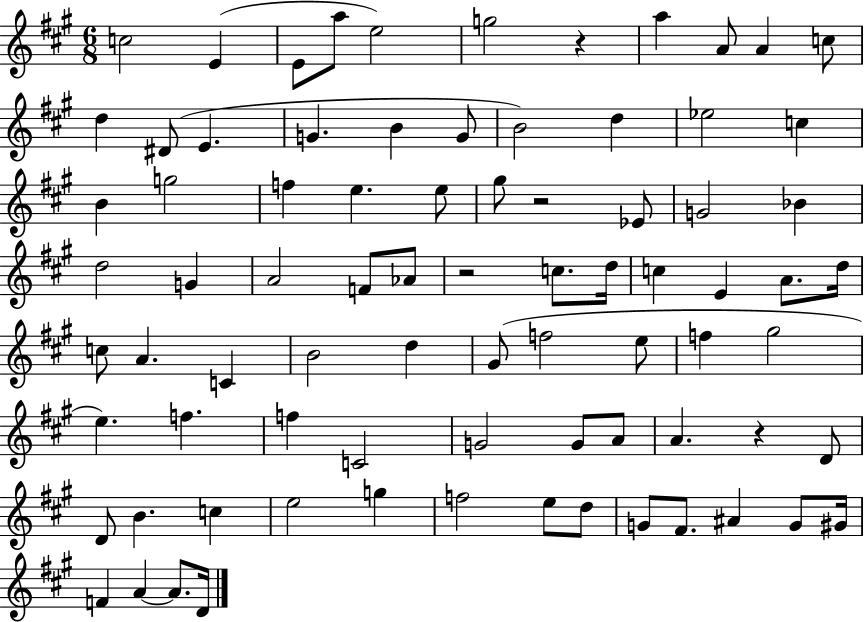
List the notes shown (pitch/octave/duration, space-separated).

C5/h E4/q E4/e A5/e E5/h G5/h R/q A5/q A4/e A4/q C5/e D5/q D#4/e E4/q. G4/q. B4/q G4/e B4/h D5/q Eb5/h C5/q B4/q G5/h F5/q E5/q. E5/e G#5/e R/h Eb4/e G4/h Bb4/q D5/h G4/q A4/h F4/e Ab4/e R/h C5/e. D5/s C5/q E4/q A4/e. D5/s C5/e A4/q. C4/q B4/h D5/q G#4/e F5/h E5/e F5/q G#5/h E5/q. F5/q. F5/q C4/h G4/h G4/e A4/e A4/q. R/q D4/e D4/e B4/q. C5/q E5/h G5/q F5/h E5/e D5/e G4/e F#4/e. A#4/q G4/e G#4/s F4/q A4/q A4/e. D4/s